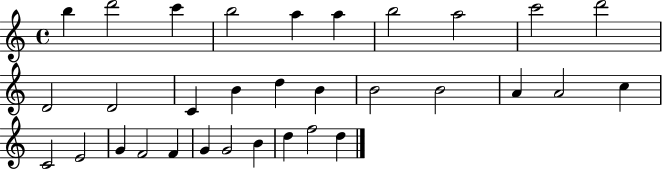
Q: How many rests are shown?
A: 0